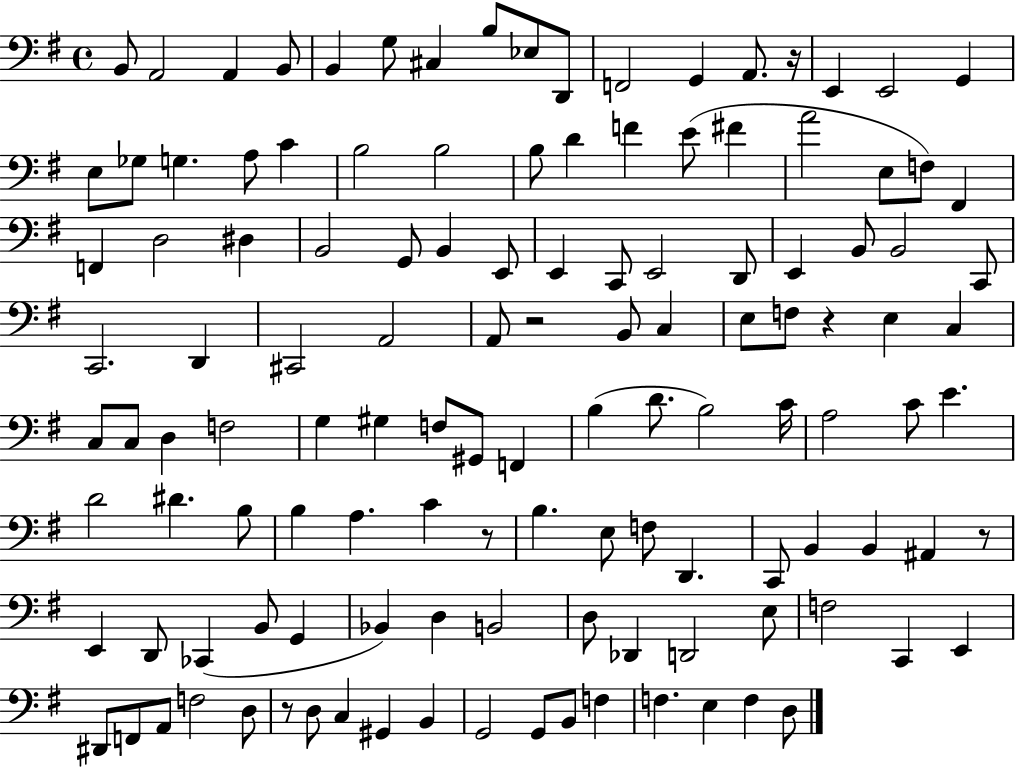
X:1
T:
M:C
L:1/8
K:G clef=bass
B,, A,,4 A,,2 B,, | B,,2 G, ^C,2 B, _E, D,, | =F,,4 G,,2 A,,3/2 z/2 | E,,2 E,,4 G,,2 |
E, _G, =G,3 A, C2 | B,4 B,4 | B, D2 =F2 (E ^F2 | A4 E, =F,) ^F,,2 |
=F,,2 D,4 ^D,2 | B,,4 G,, B,,2 E,, | E,,2 C,, E,,4 D,, | E,,2 B,, B,,4 C,, |
C,,6 D,,2 | ^C,,4 A,,4 | A,, z4 B,, C,2 | E, =F, z2 E,2 C,2 |
C, C, D,2 =F,4 | G,2 ^G,2 =F, ^G,, =F,,2 | (B,2 D3/2 B,4) C/2 | A,4 C E3 |
D4 ^D3 B, | B,2 A,3 C2 z | B,3 E, =F, D,,3 | C,, B,,2 B,,2 ^A,,2 z |
E,,2 D,, (_C,,2 B,, G,,2 | _B,,2) D,2 =B,,4 | D, _D,,2 =D,,4 E, | =F,4 C,,2 E,,2 |
^D,, =F,, A,, =F,4 =D, | z D, C,2 ^G,,2 B,,2 | G,,4 G,, B,, =F,2 | =F,3 E,2 =F,2 D, |]